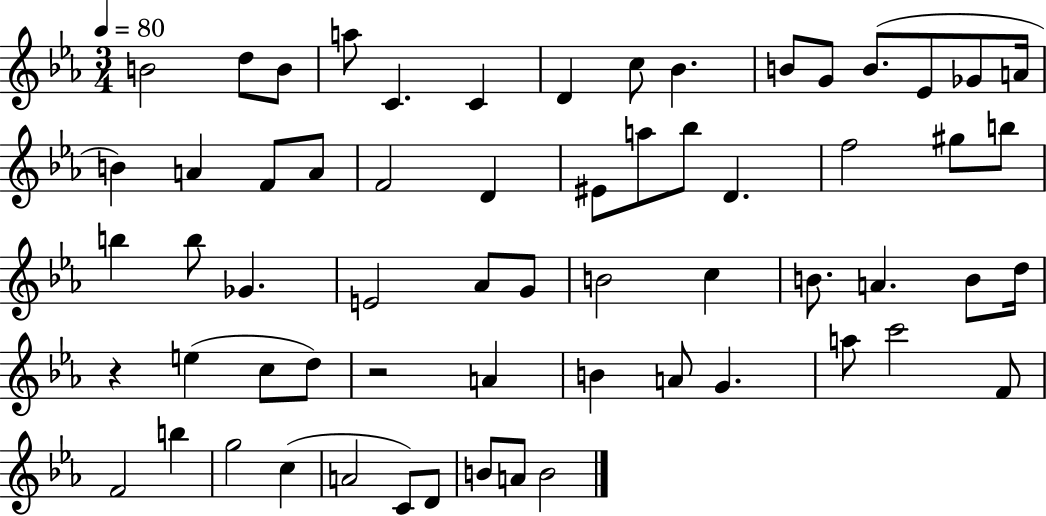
{
  \clef treble
  \numericTimeSignature
  \time 3/4
  \key ees \major
  \tempo 4 = 80
  b'2 d''8 b'8 | a''8 c'4. c'4 | d'4 c''8 bes'4. | b'8 g'8 b'8.( ees'8 ges'8 a'16 | \break b'4) a'4 f'8 a'8 | f'2 d'4 | eis'8 a''8 bes''8 d'4. | f''2 gis''8 b''8 | \break b''4 b''8 ges'4. | e'2 aes'8 g'8 | b'2 c''4 | b'8. a'4. b'8 d''16 | \break r4 e''4( c''8 d''8) | r2 a'4 | b'4 a'8 g'4. | a''8 c'''2 f'8 | \break f'2 b''4 | g''2 c''4( | a'2 c'8) d'8 | b'8 a'8 b'2 | \break \bar "|."
}